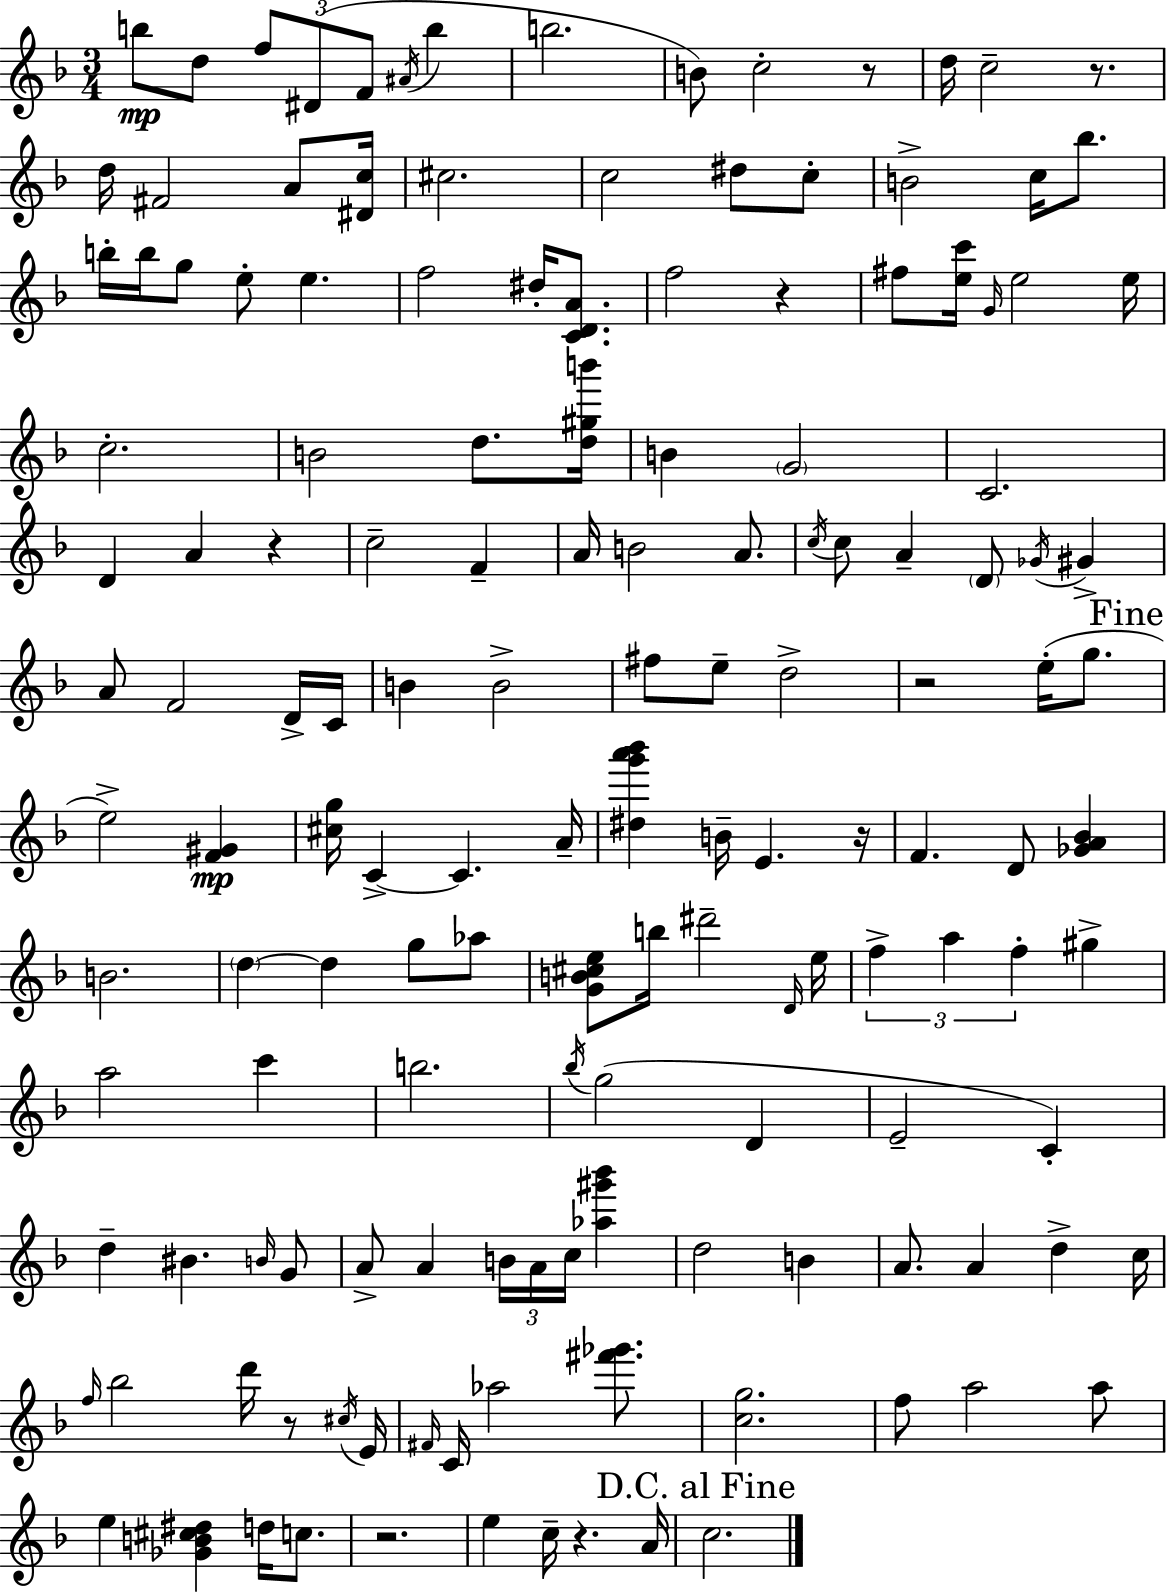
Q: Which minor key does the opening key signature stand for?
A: D minor